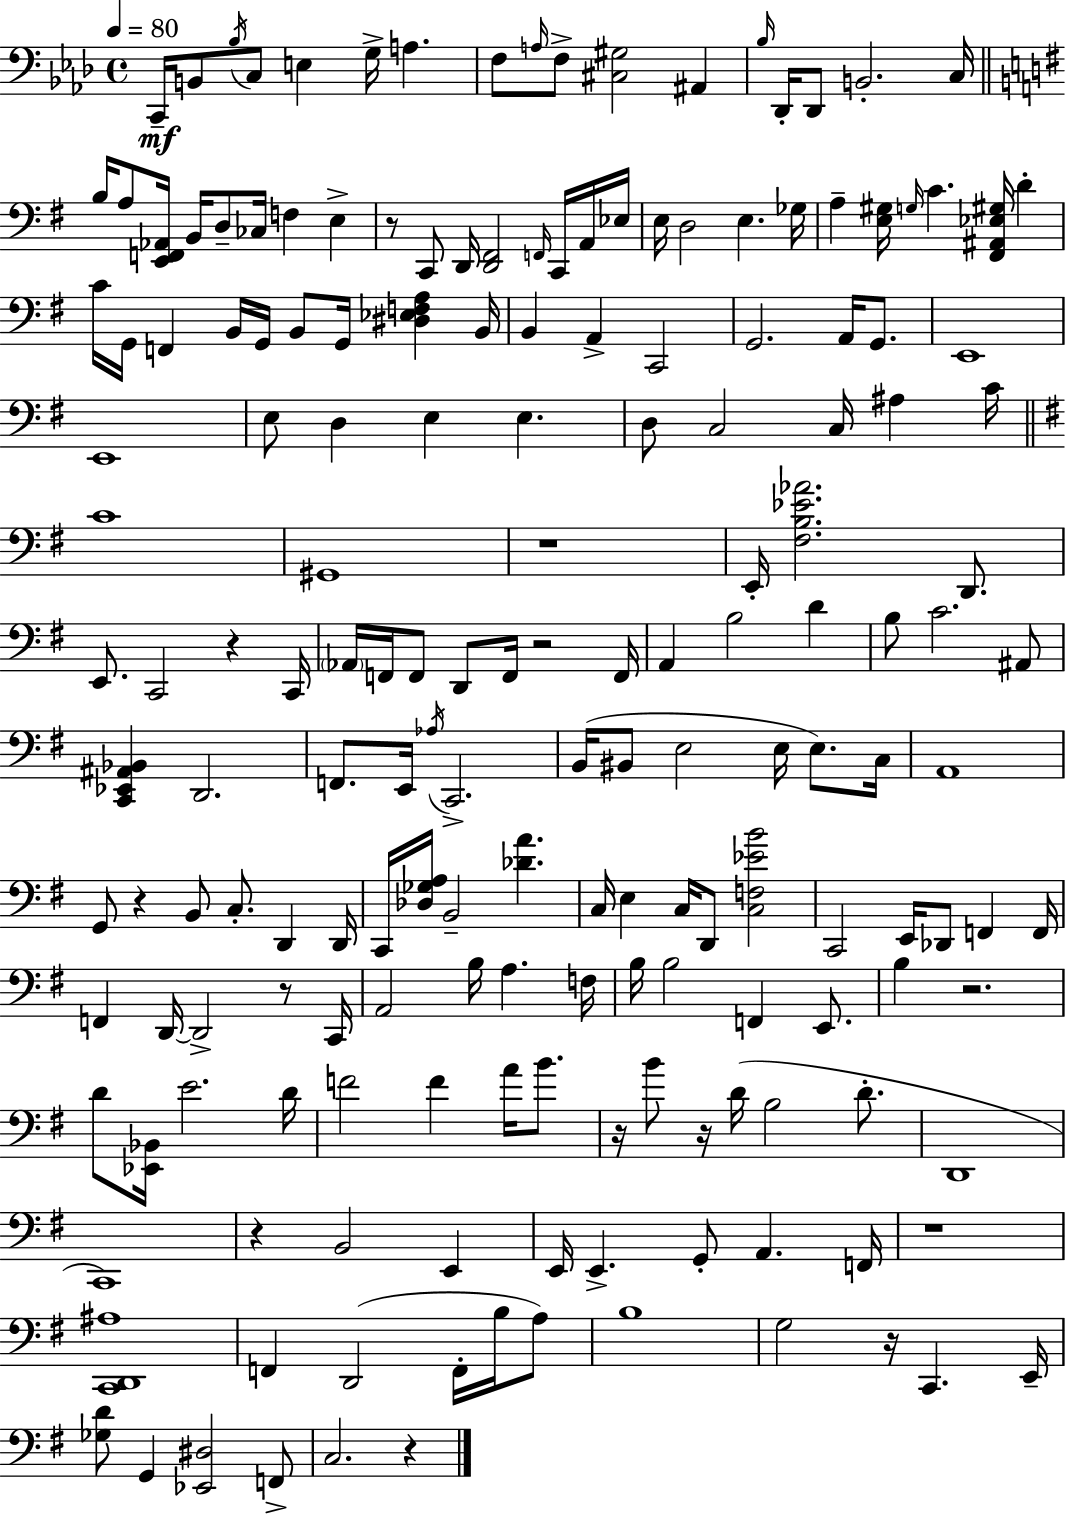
X:1
T:
M:C
L:1/8
Q:1/4=80
K:Ab clef=bass
!mf!!tenuto!C,,/2 =B,, {/_B,/2} C, =E,2 !accent!G,/2 =A,3 | F, {=A,/2} !accent!F, [^C,^G,]4 ^A,,2 | {B,/2} .D,,/2 D,, .=B,,6 C,/2 ||
K:G clef=bass
B,/2 A, [E,,=F,,_A,,]/2 B,,/2 !tenuto!D, _C,/2 =F,2 !accent!E,2 | z C,, D,,/2 [D,,F,,]4 {=F,,/2} C,,/2 A,,/2 _E,/2 | E,/2 D,4 E,3 _G,/2 | !tenuto!A,2 [E,^G,]/2 {=G,/2} C3 [F,,^A,,_E,^G,]/2 .D2 |
C/2 G,,/2 =F,,2 B,,/2 G,,/2 B,, G,,/2 [^D,_E,=F,A,]2 B,,/2 | B,,2 !accent!A,,2 C,,4 | G,,6 A,,/2 G,,3/2 | E,,8 |
E,,8 | E, D,2 E,2 E,3 | D, C,4 C,/2 ^A,2 C/2 ||
K:G clef=bass
C8 | ^G,,8 | z8 | .E,,/2 [F,B,_E_A]6 D,,3/2 |
E,,3/2 C,,4 z2 C,,/2 | _A,,/2 =F,,/2 =F,, D,, =F,,/2 z4 =F,,/2 | A,,2 B,4 D2 | B, C6 ^A,, |
[C,,_E,,^A,,_B,,]2 D,,6 | =F,,3/2 E,,/2 {/_A,/2} !accent!C,,6 | (B,,/2 ^B,, E,4 E,/2 E,3/2) C,/2 | A,,8 |
G,, z2 B,, .C,3/2 D,,2 D,,/2 | C,,/2 [_D,_G,A,]/2 !tenuto!B,,4 [_DA]3 | C,/2 E,2 C,/2 D,, [C,=F,_EB]4 | C,,4 E,,/2 _D,, =F,,2 =F,,/2 |
=F,,2 D,,/2- !accent!D,,4 z C,,/2 | A,,4 B,/2 A,3 =F,/2 | B,/2 B,4 =F,,2 E,,3/2 | B,2 z6 |
D [_E,,_B,,]/2 =E6 D/2 | =F4 =F2 A/2 B3/2 | z/2 B z/2 (D/2 B,4 .D3/2 | D,,8 |
C,,8) | z2 B,,4 E,,2 | E,,/2 !accent!E,,3 .G,, A,,3 =F,,/2 | z8 |
[C,,D,,^A,]8 | =F,,2 (D,,4 .=F,,/2 B,/2 A,) | B,8 | G,4 z/2 C,,3 !tenuto!E,,/2 |
[_G,D] =G,,2 [_E,,^D,]4 !accent!=F,, | C,6 z2 |]